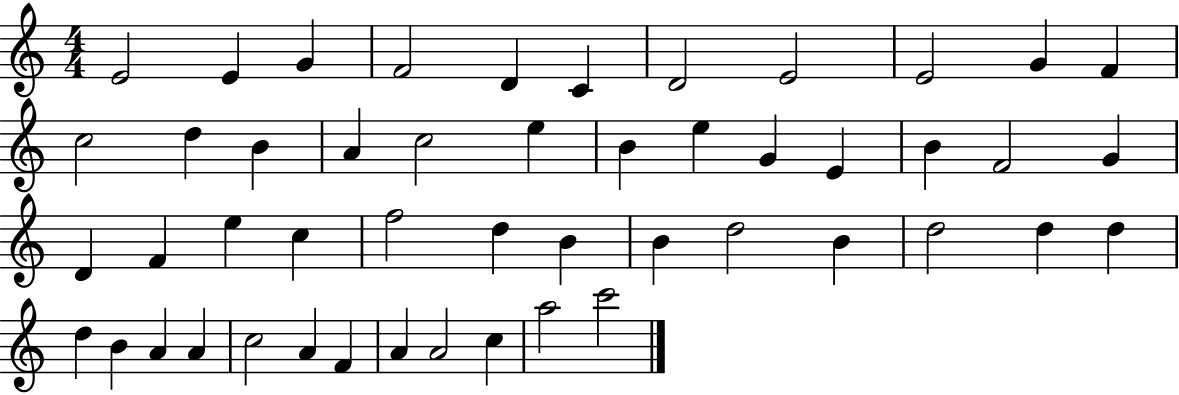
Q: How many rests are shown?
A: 0